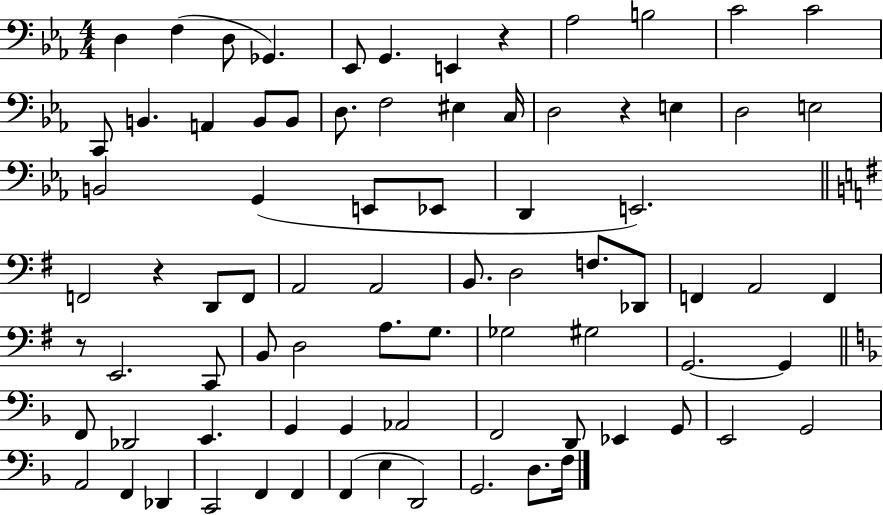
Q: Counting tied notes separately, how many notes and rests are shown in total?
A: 80